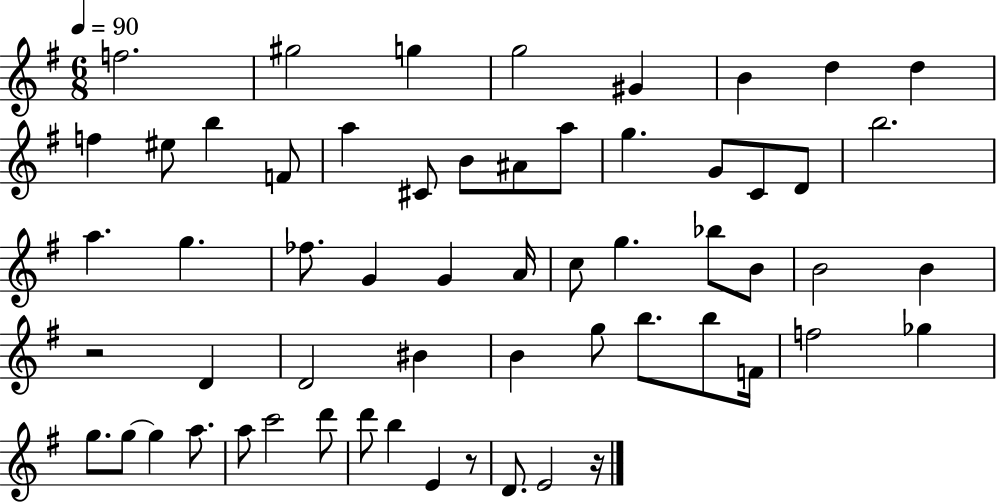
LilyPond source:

{
  \clef treble
  \numericTimeSignature
  \time 6/8
  \key g \major
  \tempo 4 = 90
  f''2. | gis''2 g''4 | g''2 gis'4 | b'4 d''4 d''4 | \break f''4 eis''8 b''4 f'8 | a''4 cis'8 b'8 ais'8 a''8 | g''4. g'8 c'8 d'8 | b''2. | \break a''4. g''4. | fes''8. g'4 g'4 a'16 | c''8 g''4. bes''8 b'8 | b'2 b'4 | \break r2 d'4 | d'2 bis'4 | b'4 g''8 b''8. b''8 f'16 | f''2 ges''4 | \break g''8. g''8~ g''4 a''8. | a''8 c'''2 d'''8 | d'''8 b''4 e'4 r8 | d'8. e'2 r16 | \break \bar "|."
}